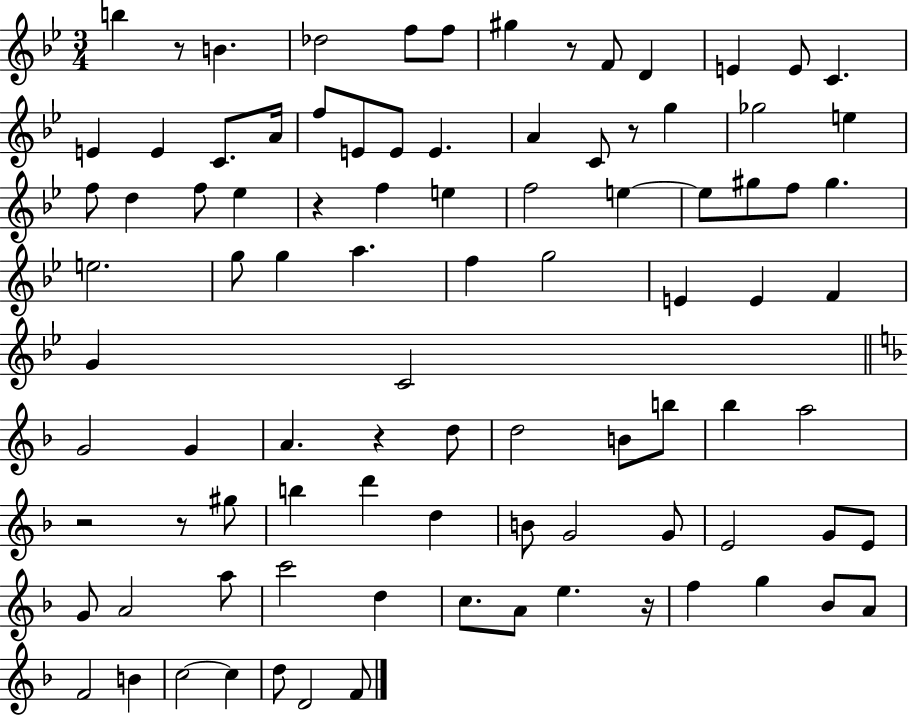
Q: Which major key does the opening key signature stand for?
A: Bb major